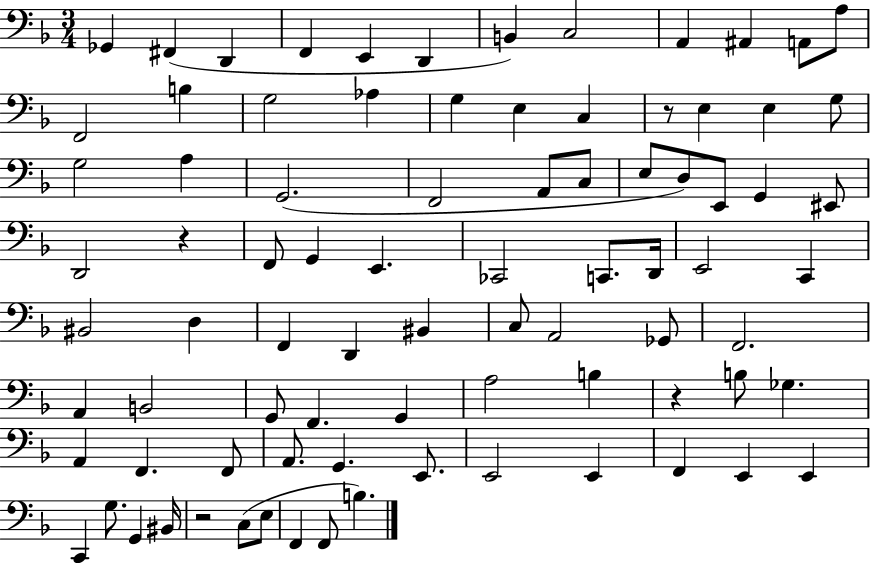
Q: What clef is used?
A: bass